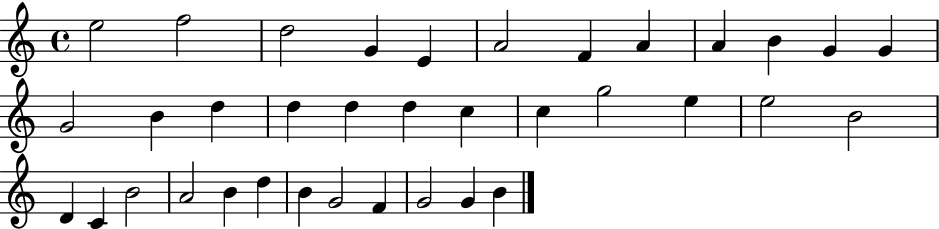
{
  \clef treble
  \time 4/4
  \defaultTimeSignature
  \key c \major
  e''2 f''2 | d''2 g'4 e'4 | a'2 f'4 a'4 | a'4 b'4 g'4 g'4 | \break g'2 b'4 d''4 | d''4 d''4 d''4 c''4 | c''4 g''2 e''4 | e''2 b'2 | \break d'4 c'4 b'2 | a'2 b'4 d''4 | b'4 g'2 f'4 | g'2 g'4 b'4 | \break \bar "|."
}